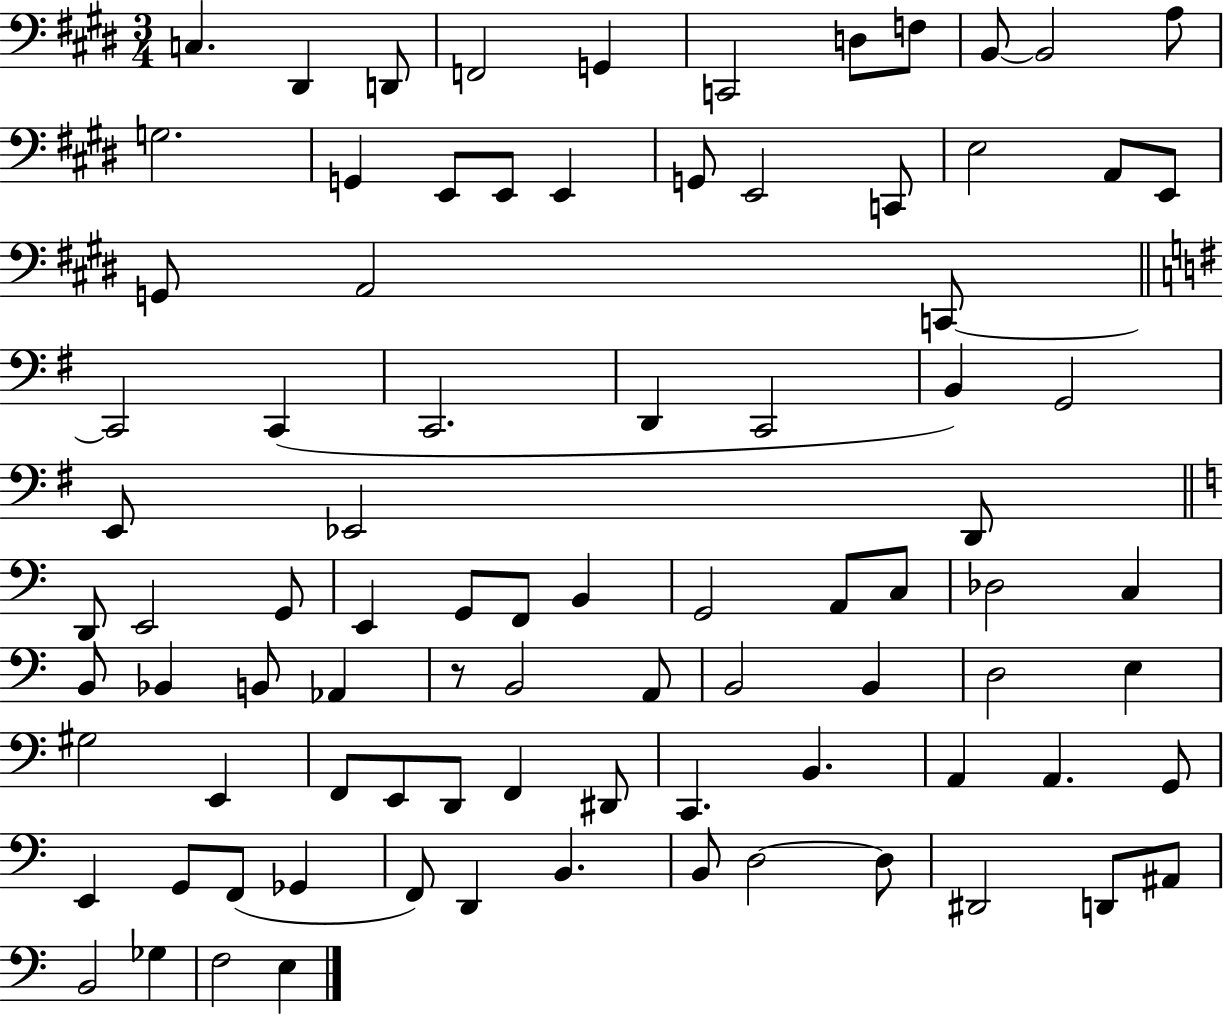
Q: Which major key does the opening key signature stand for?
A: E major